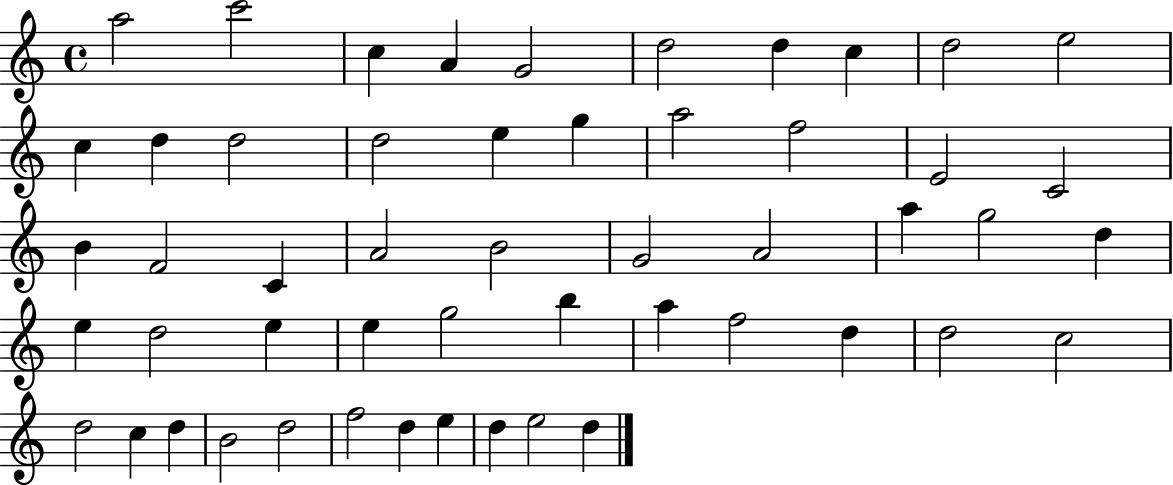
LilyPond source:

{
  \clef treble
  \time 4/4
  \defaultTimeSignature
  \key c \major
  a''2 c'''2 | c''4 a'4 g'2 | d''2 d''4 c''4 | d''2 e''2 | \break c''4 d''4 d''2 | d''2 e''4 g''4 | a''2 f''2 | e'2 c'2 | \break b'4 f'2 c'4 | a'2 b'2 | g'2 a'2 | a''4 g''2 d''4 | \break e''4 d''2 e''4 | e''4 g''2 b''4 | a''4 f''2 d''4 | d''2 c''2 | \break d''2 c''4 d''4 | b'2 d''2 | f''2 d''4 e''4 | d''4 e''2 d''4 | \break \bar "|."
}